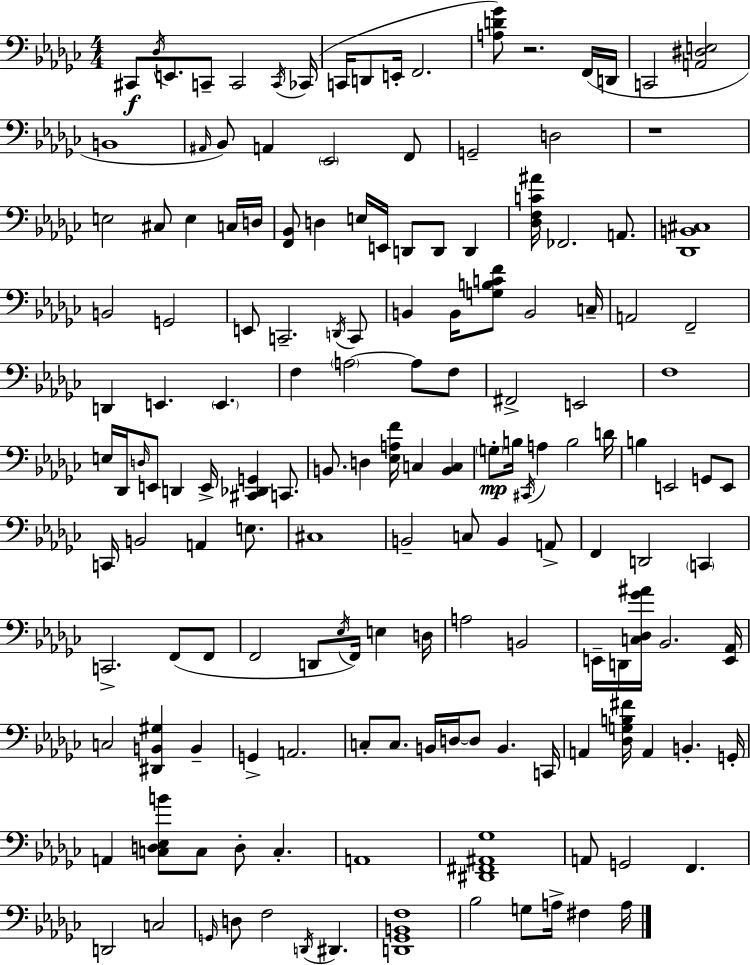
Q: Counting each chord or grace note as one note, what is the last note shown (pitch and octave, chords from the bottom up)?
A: A3